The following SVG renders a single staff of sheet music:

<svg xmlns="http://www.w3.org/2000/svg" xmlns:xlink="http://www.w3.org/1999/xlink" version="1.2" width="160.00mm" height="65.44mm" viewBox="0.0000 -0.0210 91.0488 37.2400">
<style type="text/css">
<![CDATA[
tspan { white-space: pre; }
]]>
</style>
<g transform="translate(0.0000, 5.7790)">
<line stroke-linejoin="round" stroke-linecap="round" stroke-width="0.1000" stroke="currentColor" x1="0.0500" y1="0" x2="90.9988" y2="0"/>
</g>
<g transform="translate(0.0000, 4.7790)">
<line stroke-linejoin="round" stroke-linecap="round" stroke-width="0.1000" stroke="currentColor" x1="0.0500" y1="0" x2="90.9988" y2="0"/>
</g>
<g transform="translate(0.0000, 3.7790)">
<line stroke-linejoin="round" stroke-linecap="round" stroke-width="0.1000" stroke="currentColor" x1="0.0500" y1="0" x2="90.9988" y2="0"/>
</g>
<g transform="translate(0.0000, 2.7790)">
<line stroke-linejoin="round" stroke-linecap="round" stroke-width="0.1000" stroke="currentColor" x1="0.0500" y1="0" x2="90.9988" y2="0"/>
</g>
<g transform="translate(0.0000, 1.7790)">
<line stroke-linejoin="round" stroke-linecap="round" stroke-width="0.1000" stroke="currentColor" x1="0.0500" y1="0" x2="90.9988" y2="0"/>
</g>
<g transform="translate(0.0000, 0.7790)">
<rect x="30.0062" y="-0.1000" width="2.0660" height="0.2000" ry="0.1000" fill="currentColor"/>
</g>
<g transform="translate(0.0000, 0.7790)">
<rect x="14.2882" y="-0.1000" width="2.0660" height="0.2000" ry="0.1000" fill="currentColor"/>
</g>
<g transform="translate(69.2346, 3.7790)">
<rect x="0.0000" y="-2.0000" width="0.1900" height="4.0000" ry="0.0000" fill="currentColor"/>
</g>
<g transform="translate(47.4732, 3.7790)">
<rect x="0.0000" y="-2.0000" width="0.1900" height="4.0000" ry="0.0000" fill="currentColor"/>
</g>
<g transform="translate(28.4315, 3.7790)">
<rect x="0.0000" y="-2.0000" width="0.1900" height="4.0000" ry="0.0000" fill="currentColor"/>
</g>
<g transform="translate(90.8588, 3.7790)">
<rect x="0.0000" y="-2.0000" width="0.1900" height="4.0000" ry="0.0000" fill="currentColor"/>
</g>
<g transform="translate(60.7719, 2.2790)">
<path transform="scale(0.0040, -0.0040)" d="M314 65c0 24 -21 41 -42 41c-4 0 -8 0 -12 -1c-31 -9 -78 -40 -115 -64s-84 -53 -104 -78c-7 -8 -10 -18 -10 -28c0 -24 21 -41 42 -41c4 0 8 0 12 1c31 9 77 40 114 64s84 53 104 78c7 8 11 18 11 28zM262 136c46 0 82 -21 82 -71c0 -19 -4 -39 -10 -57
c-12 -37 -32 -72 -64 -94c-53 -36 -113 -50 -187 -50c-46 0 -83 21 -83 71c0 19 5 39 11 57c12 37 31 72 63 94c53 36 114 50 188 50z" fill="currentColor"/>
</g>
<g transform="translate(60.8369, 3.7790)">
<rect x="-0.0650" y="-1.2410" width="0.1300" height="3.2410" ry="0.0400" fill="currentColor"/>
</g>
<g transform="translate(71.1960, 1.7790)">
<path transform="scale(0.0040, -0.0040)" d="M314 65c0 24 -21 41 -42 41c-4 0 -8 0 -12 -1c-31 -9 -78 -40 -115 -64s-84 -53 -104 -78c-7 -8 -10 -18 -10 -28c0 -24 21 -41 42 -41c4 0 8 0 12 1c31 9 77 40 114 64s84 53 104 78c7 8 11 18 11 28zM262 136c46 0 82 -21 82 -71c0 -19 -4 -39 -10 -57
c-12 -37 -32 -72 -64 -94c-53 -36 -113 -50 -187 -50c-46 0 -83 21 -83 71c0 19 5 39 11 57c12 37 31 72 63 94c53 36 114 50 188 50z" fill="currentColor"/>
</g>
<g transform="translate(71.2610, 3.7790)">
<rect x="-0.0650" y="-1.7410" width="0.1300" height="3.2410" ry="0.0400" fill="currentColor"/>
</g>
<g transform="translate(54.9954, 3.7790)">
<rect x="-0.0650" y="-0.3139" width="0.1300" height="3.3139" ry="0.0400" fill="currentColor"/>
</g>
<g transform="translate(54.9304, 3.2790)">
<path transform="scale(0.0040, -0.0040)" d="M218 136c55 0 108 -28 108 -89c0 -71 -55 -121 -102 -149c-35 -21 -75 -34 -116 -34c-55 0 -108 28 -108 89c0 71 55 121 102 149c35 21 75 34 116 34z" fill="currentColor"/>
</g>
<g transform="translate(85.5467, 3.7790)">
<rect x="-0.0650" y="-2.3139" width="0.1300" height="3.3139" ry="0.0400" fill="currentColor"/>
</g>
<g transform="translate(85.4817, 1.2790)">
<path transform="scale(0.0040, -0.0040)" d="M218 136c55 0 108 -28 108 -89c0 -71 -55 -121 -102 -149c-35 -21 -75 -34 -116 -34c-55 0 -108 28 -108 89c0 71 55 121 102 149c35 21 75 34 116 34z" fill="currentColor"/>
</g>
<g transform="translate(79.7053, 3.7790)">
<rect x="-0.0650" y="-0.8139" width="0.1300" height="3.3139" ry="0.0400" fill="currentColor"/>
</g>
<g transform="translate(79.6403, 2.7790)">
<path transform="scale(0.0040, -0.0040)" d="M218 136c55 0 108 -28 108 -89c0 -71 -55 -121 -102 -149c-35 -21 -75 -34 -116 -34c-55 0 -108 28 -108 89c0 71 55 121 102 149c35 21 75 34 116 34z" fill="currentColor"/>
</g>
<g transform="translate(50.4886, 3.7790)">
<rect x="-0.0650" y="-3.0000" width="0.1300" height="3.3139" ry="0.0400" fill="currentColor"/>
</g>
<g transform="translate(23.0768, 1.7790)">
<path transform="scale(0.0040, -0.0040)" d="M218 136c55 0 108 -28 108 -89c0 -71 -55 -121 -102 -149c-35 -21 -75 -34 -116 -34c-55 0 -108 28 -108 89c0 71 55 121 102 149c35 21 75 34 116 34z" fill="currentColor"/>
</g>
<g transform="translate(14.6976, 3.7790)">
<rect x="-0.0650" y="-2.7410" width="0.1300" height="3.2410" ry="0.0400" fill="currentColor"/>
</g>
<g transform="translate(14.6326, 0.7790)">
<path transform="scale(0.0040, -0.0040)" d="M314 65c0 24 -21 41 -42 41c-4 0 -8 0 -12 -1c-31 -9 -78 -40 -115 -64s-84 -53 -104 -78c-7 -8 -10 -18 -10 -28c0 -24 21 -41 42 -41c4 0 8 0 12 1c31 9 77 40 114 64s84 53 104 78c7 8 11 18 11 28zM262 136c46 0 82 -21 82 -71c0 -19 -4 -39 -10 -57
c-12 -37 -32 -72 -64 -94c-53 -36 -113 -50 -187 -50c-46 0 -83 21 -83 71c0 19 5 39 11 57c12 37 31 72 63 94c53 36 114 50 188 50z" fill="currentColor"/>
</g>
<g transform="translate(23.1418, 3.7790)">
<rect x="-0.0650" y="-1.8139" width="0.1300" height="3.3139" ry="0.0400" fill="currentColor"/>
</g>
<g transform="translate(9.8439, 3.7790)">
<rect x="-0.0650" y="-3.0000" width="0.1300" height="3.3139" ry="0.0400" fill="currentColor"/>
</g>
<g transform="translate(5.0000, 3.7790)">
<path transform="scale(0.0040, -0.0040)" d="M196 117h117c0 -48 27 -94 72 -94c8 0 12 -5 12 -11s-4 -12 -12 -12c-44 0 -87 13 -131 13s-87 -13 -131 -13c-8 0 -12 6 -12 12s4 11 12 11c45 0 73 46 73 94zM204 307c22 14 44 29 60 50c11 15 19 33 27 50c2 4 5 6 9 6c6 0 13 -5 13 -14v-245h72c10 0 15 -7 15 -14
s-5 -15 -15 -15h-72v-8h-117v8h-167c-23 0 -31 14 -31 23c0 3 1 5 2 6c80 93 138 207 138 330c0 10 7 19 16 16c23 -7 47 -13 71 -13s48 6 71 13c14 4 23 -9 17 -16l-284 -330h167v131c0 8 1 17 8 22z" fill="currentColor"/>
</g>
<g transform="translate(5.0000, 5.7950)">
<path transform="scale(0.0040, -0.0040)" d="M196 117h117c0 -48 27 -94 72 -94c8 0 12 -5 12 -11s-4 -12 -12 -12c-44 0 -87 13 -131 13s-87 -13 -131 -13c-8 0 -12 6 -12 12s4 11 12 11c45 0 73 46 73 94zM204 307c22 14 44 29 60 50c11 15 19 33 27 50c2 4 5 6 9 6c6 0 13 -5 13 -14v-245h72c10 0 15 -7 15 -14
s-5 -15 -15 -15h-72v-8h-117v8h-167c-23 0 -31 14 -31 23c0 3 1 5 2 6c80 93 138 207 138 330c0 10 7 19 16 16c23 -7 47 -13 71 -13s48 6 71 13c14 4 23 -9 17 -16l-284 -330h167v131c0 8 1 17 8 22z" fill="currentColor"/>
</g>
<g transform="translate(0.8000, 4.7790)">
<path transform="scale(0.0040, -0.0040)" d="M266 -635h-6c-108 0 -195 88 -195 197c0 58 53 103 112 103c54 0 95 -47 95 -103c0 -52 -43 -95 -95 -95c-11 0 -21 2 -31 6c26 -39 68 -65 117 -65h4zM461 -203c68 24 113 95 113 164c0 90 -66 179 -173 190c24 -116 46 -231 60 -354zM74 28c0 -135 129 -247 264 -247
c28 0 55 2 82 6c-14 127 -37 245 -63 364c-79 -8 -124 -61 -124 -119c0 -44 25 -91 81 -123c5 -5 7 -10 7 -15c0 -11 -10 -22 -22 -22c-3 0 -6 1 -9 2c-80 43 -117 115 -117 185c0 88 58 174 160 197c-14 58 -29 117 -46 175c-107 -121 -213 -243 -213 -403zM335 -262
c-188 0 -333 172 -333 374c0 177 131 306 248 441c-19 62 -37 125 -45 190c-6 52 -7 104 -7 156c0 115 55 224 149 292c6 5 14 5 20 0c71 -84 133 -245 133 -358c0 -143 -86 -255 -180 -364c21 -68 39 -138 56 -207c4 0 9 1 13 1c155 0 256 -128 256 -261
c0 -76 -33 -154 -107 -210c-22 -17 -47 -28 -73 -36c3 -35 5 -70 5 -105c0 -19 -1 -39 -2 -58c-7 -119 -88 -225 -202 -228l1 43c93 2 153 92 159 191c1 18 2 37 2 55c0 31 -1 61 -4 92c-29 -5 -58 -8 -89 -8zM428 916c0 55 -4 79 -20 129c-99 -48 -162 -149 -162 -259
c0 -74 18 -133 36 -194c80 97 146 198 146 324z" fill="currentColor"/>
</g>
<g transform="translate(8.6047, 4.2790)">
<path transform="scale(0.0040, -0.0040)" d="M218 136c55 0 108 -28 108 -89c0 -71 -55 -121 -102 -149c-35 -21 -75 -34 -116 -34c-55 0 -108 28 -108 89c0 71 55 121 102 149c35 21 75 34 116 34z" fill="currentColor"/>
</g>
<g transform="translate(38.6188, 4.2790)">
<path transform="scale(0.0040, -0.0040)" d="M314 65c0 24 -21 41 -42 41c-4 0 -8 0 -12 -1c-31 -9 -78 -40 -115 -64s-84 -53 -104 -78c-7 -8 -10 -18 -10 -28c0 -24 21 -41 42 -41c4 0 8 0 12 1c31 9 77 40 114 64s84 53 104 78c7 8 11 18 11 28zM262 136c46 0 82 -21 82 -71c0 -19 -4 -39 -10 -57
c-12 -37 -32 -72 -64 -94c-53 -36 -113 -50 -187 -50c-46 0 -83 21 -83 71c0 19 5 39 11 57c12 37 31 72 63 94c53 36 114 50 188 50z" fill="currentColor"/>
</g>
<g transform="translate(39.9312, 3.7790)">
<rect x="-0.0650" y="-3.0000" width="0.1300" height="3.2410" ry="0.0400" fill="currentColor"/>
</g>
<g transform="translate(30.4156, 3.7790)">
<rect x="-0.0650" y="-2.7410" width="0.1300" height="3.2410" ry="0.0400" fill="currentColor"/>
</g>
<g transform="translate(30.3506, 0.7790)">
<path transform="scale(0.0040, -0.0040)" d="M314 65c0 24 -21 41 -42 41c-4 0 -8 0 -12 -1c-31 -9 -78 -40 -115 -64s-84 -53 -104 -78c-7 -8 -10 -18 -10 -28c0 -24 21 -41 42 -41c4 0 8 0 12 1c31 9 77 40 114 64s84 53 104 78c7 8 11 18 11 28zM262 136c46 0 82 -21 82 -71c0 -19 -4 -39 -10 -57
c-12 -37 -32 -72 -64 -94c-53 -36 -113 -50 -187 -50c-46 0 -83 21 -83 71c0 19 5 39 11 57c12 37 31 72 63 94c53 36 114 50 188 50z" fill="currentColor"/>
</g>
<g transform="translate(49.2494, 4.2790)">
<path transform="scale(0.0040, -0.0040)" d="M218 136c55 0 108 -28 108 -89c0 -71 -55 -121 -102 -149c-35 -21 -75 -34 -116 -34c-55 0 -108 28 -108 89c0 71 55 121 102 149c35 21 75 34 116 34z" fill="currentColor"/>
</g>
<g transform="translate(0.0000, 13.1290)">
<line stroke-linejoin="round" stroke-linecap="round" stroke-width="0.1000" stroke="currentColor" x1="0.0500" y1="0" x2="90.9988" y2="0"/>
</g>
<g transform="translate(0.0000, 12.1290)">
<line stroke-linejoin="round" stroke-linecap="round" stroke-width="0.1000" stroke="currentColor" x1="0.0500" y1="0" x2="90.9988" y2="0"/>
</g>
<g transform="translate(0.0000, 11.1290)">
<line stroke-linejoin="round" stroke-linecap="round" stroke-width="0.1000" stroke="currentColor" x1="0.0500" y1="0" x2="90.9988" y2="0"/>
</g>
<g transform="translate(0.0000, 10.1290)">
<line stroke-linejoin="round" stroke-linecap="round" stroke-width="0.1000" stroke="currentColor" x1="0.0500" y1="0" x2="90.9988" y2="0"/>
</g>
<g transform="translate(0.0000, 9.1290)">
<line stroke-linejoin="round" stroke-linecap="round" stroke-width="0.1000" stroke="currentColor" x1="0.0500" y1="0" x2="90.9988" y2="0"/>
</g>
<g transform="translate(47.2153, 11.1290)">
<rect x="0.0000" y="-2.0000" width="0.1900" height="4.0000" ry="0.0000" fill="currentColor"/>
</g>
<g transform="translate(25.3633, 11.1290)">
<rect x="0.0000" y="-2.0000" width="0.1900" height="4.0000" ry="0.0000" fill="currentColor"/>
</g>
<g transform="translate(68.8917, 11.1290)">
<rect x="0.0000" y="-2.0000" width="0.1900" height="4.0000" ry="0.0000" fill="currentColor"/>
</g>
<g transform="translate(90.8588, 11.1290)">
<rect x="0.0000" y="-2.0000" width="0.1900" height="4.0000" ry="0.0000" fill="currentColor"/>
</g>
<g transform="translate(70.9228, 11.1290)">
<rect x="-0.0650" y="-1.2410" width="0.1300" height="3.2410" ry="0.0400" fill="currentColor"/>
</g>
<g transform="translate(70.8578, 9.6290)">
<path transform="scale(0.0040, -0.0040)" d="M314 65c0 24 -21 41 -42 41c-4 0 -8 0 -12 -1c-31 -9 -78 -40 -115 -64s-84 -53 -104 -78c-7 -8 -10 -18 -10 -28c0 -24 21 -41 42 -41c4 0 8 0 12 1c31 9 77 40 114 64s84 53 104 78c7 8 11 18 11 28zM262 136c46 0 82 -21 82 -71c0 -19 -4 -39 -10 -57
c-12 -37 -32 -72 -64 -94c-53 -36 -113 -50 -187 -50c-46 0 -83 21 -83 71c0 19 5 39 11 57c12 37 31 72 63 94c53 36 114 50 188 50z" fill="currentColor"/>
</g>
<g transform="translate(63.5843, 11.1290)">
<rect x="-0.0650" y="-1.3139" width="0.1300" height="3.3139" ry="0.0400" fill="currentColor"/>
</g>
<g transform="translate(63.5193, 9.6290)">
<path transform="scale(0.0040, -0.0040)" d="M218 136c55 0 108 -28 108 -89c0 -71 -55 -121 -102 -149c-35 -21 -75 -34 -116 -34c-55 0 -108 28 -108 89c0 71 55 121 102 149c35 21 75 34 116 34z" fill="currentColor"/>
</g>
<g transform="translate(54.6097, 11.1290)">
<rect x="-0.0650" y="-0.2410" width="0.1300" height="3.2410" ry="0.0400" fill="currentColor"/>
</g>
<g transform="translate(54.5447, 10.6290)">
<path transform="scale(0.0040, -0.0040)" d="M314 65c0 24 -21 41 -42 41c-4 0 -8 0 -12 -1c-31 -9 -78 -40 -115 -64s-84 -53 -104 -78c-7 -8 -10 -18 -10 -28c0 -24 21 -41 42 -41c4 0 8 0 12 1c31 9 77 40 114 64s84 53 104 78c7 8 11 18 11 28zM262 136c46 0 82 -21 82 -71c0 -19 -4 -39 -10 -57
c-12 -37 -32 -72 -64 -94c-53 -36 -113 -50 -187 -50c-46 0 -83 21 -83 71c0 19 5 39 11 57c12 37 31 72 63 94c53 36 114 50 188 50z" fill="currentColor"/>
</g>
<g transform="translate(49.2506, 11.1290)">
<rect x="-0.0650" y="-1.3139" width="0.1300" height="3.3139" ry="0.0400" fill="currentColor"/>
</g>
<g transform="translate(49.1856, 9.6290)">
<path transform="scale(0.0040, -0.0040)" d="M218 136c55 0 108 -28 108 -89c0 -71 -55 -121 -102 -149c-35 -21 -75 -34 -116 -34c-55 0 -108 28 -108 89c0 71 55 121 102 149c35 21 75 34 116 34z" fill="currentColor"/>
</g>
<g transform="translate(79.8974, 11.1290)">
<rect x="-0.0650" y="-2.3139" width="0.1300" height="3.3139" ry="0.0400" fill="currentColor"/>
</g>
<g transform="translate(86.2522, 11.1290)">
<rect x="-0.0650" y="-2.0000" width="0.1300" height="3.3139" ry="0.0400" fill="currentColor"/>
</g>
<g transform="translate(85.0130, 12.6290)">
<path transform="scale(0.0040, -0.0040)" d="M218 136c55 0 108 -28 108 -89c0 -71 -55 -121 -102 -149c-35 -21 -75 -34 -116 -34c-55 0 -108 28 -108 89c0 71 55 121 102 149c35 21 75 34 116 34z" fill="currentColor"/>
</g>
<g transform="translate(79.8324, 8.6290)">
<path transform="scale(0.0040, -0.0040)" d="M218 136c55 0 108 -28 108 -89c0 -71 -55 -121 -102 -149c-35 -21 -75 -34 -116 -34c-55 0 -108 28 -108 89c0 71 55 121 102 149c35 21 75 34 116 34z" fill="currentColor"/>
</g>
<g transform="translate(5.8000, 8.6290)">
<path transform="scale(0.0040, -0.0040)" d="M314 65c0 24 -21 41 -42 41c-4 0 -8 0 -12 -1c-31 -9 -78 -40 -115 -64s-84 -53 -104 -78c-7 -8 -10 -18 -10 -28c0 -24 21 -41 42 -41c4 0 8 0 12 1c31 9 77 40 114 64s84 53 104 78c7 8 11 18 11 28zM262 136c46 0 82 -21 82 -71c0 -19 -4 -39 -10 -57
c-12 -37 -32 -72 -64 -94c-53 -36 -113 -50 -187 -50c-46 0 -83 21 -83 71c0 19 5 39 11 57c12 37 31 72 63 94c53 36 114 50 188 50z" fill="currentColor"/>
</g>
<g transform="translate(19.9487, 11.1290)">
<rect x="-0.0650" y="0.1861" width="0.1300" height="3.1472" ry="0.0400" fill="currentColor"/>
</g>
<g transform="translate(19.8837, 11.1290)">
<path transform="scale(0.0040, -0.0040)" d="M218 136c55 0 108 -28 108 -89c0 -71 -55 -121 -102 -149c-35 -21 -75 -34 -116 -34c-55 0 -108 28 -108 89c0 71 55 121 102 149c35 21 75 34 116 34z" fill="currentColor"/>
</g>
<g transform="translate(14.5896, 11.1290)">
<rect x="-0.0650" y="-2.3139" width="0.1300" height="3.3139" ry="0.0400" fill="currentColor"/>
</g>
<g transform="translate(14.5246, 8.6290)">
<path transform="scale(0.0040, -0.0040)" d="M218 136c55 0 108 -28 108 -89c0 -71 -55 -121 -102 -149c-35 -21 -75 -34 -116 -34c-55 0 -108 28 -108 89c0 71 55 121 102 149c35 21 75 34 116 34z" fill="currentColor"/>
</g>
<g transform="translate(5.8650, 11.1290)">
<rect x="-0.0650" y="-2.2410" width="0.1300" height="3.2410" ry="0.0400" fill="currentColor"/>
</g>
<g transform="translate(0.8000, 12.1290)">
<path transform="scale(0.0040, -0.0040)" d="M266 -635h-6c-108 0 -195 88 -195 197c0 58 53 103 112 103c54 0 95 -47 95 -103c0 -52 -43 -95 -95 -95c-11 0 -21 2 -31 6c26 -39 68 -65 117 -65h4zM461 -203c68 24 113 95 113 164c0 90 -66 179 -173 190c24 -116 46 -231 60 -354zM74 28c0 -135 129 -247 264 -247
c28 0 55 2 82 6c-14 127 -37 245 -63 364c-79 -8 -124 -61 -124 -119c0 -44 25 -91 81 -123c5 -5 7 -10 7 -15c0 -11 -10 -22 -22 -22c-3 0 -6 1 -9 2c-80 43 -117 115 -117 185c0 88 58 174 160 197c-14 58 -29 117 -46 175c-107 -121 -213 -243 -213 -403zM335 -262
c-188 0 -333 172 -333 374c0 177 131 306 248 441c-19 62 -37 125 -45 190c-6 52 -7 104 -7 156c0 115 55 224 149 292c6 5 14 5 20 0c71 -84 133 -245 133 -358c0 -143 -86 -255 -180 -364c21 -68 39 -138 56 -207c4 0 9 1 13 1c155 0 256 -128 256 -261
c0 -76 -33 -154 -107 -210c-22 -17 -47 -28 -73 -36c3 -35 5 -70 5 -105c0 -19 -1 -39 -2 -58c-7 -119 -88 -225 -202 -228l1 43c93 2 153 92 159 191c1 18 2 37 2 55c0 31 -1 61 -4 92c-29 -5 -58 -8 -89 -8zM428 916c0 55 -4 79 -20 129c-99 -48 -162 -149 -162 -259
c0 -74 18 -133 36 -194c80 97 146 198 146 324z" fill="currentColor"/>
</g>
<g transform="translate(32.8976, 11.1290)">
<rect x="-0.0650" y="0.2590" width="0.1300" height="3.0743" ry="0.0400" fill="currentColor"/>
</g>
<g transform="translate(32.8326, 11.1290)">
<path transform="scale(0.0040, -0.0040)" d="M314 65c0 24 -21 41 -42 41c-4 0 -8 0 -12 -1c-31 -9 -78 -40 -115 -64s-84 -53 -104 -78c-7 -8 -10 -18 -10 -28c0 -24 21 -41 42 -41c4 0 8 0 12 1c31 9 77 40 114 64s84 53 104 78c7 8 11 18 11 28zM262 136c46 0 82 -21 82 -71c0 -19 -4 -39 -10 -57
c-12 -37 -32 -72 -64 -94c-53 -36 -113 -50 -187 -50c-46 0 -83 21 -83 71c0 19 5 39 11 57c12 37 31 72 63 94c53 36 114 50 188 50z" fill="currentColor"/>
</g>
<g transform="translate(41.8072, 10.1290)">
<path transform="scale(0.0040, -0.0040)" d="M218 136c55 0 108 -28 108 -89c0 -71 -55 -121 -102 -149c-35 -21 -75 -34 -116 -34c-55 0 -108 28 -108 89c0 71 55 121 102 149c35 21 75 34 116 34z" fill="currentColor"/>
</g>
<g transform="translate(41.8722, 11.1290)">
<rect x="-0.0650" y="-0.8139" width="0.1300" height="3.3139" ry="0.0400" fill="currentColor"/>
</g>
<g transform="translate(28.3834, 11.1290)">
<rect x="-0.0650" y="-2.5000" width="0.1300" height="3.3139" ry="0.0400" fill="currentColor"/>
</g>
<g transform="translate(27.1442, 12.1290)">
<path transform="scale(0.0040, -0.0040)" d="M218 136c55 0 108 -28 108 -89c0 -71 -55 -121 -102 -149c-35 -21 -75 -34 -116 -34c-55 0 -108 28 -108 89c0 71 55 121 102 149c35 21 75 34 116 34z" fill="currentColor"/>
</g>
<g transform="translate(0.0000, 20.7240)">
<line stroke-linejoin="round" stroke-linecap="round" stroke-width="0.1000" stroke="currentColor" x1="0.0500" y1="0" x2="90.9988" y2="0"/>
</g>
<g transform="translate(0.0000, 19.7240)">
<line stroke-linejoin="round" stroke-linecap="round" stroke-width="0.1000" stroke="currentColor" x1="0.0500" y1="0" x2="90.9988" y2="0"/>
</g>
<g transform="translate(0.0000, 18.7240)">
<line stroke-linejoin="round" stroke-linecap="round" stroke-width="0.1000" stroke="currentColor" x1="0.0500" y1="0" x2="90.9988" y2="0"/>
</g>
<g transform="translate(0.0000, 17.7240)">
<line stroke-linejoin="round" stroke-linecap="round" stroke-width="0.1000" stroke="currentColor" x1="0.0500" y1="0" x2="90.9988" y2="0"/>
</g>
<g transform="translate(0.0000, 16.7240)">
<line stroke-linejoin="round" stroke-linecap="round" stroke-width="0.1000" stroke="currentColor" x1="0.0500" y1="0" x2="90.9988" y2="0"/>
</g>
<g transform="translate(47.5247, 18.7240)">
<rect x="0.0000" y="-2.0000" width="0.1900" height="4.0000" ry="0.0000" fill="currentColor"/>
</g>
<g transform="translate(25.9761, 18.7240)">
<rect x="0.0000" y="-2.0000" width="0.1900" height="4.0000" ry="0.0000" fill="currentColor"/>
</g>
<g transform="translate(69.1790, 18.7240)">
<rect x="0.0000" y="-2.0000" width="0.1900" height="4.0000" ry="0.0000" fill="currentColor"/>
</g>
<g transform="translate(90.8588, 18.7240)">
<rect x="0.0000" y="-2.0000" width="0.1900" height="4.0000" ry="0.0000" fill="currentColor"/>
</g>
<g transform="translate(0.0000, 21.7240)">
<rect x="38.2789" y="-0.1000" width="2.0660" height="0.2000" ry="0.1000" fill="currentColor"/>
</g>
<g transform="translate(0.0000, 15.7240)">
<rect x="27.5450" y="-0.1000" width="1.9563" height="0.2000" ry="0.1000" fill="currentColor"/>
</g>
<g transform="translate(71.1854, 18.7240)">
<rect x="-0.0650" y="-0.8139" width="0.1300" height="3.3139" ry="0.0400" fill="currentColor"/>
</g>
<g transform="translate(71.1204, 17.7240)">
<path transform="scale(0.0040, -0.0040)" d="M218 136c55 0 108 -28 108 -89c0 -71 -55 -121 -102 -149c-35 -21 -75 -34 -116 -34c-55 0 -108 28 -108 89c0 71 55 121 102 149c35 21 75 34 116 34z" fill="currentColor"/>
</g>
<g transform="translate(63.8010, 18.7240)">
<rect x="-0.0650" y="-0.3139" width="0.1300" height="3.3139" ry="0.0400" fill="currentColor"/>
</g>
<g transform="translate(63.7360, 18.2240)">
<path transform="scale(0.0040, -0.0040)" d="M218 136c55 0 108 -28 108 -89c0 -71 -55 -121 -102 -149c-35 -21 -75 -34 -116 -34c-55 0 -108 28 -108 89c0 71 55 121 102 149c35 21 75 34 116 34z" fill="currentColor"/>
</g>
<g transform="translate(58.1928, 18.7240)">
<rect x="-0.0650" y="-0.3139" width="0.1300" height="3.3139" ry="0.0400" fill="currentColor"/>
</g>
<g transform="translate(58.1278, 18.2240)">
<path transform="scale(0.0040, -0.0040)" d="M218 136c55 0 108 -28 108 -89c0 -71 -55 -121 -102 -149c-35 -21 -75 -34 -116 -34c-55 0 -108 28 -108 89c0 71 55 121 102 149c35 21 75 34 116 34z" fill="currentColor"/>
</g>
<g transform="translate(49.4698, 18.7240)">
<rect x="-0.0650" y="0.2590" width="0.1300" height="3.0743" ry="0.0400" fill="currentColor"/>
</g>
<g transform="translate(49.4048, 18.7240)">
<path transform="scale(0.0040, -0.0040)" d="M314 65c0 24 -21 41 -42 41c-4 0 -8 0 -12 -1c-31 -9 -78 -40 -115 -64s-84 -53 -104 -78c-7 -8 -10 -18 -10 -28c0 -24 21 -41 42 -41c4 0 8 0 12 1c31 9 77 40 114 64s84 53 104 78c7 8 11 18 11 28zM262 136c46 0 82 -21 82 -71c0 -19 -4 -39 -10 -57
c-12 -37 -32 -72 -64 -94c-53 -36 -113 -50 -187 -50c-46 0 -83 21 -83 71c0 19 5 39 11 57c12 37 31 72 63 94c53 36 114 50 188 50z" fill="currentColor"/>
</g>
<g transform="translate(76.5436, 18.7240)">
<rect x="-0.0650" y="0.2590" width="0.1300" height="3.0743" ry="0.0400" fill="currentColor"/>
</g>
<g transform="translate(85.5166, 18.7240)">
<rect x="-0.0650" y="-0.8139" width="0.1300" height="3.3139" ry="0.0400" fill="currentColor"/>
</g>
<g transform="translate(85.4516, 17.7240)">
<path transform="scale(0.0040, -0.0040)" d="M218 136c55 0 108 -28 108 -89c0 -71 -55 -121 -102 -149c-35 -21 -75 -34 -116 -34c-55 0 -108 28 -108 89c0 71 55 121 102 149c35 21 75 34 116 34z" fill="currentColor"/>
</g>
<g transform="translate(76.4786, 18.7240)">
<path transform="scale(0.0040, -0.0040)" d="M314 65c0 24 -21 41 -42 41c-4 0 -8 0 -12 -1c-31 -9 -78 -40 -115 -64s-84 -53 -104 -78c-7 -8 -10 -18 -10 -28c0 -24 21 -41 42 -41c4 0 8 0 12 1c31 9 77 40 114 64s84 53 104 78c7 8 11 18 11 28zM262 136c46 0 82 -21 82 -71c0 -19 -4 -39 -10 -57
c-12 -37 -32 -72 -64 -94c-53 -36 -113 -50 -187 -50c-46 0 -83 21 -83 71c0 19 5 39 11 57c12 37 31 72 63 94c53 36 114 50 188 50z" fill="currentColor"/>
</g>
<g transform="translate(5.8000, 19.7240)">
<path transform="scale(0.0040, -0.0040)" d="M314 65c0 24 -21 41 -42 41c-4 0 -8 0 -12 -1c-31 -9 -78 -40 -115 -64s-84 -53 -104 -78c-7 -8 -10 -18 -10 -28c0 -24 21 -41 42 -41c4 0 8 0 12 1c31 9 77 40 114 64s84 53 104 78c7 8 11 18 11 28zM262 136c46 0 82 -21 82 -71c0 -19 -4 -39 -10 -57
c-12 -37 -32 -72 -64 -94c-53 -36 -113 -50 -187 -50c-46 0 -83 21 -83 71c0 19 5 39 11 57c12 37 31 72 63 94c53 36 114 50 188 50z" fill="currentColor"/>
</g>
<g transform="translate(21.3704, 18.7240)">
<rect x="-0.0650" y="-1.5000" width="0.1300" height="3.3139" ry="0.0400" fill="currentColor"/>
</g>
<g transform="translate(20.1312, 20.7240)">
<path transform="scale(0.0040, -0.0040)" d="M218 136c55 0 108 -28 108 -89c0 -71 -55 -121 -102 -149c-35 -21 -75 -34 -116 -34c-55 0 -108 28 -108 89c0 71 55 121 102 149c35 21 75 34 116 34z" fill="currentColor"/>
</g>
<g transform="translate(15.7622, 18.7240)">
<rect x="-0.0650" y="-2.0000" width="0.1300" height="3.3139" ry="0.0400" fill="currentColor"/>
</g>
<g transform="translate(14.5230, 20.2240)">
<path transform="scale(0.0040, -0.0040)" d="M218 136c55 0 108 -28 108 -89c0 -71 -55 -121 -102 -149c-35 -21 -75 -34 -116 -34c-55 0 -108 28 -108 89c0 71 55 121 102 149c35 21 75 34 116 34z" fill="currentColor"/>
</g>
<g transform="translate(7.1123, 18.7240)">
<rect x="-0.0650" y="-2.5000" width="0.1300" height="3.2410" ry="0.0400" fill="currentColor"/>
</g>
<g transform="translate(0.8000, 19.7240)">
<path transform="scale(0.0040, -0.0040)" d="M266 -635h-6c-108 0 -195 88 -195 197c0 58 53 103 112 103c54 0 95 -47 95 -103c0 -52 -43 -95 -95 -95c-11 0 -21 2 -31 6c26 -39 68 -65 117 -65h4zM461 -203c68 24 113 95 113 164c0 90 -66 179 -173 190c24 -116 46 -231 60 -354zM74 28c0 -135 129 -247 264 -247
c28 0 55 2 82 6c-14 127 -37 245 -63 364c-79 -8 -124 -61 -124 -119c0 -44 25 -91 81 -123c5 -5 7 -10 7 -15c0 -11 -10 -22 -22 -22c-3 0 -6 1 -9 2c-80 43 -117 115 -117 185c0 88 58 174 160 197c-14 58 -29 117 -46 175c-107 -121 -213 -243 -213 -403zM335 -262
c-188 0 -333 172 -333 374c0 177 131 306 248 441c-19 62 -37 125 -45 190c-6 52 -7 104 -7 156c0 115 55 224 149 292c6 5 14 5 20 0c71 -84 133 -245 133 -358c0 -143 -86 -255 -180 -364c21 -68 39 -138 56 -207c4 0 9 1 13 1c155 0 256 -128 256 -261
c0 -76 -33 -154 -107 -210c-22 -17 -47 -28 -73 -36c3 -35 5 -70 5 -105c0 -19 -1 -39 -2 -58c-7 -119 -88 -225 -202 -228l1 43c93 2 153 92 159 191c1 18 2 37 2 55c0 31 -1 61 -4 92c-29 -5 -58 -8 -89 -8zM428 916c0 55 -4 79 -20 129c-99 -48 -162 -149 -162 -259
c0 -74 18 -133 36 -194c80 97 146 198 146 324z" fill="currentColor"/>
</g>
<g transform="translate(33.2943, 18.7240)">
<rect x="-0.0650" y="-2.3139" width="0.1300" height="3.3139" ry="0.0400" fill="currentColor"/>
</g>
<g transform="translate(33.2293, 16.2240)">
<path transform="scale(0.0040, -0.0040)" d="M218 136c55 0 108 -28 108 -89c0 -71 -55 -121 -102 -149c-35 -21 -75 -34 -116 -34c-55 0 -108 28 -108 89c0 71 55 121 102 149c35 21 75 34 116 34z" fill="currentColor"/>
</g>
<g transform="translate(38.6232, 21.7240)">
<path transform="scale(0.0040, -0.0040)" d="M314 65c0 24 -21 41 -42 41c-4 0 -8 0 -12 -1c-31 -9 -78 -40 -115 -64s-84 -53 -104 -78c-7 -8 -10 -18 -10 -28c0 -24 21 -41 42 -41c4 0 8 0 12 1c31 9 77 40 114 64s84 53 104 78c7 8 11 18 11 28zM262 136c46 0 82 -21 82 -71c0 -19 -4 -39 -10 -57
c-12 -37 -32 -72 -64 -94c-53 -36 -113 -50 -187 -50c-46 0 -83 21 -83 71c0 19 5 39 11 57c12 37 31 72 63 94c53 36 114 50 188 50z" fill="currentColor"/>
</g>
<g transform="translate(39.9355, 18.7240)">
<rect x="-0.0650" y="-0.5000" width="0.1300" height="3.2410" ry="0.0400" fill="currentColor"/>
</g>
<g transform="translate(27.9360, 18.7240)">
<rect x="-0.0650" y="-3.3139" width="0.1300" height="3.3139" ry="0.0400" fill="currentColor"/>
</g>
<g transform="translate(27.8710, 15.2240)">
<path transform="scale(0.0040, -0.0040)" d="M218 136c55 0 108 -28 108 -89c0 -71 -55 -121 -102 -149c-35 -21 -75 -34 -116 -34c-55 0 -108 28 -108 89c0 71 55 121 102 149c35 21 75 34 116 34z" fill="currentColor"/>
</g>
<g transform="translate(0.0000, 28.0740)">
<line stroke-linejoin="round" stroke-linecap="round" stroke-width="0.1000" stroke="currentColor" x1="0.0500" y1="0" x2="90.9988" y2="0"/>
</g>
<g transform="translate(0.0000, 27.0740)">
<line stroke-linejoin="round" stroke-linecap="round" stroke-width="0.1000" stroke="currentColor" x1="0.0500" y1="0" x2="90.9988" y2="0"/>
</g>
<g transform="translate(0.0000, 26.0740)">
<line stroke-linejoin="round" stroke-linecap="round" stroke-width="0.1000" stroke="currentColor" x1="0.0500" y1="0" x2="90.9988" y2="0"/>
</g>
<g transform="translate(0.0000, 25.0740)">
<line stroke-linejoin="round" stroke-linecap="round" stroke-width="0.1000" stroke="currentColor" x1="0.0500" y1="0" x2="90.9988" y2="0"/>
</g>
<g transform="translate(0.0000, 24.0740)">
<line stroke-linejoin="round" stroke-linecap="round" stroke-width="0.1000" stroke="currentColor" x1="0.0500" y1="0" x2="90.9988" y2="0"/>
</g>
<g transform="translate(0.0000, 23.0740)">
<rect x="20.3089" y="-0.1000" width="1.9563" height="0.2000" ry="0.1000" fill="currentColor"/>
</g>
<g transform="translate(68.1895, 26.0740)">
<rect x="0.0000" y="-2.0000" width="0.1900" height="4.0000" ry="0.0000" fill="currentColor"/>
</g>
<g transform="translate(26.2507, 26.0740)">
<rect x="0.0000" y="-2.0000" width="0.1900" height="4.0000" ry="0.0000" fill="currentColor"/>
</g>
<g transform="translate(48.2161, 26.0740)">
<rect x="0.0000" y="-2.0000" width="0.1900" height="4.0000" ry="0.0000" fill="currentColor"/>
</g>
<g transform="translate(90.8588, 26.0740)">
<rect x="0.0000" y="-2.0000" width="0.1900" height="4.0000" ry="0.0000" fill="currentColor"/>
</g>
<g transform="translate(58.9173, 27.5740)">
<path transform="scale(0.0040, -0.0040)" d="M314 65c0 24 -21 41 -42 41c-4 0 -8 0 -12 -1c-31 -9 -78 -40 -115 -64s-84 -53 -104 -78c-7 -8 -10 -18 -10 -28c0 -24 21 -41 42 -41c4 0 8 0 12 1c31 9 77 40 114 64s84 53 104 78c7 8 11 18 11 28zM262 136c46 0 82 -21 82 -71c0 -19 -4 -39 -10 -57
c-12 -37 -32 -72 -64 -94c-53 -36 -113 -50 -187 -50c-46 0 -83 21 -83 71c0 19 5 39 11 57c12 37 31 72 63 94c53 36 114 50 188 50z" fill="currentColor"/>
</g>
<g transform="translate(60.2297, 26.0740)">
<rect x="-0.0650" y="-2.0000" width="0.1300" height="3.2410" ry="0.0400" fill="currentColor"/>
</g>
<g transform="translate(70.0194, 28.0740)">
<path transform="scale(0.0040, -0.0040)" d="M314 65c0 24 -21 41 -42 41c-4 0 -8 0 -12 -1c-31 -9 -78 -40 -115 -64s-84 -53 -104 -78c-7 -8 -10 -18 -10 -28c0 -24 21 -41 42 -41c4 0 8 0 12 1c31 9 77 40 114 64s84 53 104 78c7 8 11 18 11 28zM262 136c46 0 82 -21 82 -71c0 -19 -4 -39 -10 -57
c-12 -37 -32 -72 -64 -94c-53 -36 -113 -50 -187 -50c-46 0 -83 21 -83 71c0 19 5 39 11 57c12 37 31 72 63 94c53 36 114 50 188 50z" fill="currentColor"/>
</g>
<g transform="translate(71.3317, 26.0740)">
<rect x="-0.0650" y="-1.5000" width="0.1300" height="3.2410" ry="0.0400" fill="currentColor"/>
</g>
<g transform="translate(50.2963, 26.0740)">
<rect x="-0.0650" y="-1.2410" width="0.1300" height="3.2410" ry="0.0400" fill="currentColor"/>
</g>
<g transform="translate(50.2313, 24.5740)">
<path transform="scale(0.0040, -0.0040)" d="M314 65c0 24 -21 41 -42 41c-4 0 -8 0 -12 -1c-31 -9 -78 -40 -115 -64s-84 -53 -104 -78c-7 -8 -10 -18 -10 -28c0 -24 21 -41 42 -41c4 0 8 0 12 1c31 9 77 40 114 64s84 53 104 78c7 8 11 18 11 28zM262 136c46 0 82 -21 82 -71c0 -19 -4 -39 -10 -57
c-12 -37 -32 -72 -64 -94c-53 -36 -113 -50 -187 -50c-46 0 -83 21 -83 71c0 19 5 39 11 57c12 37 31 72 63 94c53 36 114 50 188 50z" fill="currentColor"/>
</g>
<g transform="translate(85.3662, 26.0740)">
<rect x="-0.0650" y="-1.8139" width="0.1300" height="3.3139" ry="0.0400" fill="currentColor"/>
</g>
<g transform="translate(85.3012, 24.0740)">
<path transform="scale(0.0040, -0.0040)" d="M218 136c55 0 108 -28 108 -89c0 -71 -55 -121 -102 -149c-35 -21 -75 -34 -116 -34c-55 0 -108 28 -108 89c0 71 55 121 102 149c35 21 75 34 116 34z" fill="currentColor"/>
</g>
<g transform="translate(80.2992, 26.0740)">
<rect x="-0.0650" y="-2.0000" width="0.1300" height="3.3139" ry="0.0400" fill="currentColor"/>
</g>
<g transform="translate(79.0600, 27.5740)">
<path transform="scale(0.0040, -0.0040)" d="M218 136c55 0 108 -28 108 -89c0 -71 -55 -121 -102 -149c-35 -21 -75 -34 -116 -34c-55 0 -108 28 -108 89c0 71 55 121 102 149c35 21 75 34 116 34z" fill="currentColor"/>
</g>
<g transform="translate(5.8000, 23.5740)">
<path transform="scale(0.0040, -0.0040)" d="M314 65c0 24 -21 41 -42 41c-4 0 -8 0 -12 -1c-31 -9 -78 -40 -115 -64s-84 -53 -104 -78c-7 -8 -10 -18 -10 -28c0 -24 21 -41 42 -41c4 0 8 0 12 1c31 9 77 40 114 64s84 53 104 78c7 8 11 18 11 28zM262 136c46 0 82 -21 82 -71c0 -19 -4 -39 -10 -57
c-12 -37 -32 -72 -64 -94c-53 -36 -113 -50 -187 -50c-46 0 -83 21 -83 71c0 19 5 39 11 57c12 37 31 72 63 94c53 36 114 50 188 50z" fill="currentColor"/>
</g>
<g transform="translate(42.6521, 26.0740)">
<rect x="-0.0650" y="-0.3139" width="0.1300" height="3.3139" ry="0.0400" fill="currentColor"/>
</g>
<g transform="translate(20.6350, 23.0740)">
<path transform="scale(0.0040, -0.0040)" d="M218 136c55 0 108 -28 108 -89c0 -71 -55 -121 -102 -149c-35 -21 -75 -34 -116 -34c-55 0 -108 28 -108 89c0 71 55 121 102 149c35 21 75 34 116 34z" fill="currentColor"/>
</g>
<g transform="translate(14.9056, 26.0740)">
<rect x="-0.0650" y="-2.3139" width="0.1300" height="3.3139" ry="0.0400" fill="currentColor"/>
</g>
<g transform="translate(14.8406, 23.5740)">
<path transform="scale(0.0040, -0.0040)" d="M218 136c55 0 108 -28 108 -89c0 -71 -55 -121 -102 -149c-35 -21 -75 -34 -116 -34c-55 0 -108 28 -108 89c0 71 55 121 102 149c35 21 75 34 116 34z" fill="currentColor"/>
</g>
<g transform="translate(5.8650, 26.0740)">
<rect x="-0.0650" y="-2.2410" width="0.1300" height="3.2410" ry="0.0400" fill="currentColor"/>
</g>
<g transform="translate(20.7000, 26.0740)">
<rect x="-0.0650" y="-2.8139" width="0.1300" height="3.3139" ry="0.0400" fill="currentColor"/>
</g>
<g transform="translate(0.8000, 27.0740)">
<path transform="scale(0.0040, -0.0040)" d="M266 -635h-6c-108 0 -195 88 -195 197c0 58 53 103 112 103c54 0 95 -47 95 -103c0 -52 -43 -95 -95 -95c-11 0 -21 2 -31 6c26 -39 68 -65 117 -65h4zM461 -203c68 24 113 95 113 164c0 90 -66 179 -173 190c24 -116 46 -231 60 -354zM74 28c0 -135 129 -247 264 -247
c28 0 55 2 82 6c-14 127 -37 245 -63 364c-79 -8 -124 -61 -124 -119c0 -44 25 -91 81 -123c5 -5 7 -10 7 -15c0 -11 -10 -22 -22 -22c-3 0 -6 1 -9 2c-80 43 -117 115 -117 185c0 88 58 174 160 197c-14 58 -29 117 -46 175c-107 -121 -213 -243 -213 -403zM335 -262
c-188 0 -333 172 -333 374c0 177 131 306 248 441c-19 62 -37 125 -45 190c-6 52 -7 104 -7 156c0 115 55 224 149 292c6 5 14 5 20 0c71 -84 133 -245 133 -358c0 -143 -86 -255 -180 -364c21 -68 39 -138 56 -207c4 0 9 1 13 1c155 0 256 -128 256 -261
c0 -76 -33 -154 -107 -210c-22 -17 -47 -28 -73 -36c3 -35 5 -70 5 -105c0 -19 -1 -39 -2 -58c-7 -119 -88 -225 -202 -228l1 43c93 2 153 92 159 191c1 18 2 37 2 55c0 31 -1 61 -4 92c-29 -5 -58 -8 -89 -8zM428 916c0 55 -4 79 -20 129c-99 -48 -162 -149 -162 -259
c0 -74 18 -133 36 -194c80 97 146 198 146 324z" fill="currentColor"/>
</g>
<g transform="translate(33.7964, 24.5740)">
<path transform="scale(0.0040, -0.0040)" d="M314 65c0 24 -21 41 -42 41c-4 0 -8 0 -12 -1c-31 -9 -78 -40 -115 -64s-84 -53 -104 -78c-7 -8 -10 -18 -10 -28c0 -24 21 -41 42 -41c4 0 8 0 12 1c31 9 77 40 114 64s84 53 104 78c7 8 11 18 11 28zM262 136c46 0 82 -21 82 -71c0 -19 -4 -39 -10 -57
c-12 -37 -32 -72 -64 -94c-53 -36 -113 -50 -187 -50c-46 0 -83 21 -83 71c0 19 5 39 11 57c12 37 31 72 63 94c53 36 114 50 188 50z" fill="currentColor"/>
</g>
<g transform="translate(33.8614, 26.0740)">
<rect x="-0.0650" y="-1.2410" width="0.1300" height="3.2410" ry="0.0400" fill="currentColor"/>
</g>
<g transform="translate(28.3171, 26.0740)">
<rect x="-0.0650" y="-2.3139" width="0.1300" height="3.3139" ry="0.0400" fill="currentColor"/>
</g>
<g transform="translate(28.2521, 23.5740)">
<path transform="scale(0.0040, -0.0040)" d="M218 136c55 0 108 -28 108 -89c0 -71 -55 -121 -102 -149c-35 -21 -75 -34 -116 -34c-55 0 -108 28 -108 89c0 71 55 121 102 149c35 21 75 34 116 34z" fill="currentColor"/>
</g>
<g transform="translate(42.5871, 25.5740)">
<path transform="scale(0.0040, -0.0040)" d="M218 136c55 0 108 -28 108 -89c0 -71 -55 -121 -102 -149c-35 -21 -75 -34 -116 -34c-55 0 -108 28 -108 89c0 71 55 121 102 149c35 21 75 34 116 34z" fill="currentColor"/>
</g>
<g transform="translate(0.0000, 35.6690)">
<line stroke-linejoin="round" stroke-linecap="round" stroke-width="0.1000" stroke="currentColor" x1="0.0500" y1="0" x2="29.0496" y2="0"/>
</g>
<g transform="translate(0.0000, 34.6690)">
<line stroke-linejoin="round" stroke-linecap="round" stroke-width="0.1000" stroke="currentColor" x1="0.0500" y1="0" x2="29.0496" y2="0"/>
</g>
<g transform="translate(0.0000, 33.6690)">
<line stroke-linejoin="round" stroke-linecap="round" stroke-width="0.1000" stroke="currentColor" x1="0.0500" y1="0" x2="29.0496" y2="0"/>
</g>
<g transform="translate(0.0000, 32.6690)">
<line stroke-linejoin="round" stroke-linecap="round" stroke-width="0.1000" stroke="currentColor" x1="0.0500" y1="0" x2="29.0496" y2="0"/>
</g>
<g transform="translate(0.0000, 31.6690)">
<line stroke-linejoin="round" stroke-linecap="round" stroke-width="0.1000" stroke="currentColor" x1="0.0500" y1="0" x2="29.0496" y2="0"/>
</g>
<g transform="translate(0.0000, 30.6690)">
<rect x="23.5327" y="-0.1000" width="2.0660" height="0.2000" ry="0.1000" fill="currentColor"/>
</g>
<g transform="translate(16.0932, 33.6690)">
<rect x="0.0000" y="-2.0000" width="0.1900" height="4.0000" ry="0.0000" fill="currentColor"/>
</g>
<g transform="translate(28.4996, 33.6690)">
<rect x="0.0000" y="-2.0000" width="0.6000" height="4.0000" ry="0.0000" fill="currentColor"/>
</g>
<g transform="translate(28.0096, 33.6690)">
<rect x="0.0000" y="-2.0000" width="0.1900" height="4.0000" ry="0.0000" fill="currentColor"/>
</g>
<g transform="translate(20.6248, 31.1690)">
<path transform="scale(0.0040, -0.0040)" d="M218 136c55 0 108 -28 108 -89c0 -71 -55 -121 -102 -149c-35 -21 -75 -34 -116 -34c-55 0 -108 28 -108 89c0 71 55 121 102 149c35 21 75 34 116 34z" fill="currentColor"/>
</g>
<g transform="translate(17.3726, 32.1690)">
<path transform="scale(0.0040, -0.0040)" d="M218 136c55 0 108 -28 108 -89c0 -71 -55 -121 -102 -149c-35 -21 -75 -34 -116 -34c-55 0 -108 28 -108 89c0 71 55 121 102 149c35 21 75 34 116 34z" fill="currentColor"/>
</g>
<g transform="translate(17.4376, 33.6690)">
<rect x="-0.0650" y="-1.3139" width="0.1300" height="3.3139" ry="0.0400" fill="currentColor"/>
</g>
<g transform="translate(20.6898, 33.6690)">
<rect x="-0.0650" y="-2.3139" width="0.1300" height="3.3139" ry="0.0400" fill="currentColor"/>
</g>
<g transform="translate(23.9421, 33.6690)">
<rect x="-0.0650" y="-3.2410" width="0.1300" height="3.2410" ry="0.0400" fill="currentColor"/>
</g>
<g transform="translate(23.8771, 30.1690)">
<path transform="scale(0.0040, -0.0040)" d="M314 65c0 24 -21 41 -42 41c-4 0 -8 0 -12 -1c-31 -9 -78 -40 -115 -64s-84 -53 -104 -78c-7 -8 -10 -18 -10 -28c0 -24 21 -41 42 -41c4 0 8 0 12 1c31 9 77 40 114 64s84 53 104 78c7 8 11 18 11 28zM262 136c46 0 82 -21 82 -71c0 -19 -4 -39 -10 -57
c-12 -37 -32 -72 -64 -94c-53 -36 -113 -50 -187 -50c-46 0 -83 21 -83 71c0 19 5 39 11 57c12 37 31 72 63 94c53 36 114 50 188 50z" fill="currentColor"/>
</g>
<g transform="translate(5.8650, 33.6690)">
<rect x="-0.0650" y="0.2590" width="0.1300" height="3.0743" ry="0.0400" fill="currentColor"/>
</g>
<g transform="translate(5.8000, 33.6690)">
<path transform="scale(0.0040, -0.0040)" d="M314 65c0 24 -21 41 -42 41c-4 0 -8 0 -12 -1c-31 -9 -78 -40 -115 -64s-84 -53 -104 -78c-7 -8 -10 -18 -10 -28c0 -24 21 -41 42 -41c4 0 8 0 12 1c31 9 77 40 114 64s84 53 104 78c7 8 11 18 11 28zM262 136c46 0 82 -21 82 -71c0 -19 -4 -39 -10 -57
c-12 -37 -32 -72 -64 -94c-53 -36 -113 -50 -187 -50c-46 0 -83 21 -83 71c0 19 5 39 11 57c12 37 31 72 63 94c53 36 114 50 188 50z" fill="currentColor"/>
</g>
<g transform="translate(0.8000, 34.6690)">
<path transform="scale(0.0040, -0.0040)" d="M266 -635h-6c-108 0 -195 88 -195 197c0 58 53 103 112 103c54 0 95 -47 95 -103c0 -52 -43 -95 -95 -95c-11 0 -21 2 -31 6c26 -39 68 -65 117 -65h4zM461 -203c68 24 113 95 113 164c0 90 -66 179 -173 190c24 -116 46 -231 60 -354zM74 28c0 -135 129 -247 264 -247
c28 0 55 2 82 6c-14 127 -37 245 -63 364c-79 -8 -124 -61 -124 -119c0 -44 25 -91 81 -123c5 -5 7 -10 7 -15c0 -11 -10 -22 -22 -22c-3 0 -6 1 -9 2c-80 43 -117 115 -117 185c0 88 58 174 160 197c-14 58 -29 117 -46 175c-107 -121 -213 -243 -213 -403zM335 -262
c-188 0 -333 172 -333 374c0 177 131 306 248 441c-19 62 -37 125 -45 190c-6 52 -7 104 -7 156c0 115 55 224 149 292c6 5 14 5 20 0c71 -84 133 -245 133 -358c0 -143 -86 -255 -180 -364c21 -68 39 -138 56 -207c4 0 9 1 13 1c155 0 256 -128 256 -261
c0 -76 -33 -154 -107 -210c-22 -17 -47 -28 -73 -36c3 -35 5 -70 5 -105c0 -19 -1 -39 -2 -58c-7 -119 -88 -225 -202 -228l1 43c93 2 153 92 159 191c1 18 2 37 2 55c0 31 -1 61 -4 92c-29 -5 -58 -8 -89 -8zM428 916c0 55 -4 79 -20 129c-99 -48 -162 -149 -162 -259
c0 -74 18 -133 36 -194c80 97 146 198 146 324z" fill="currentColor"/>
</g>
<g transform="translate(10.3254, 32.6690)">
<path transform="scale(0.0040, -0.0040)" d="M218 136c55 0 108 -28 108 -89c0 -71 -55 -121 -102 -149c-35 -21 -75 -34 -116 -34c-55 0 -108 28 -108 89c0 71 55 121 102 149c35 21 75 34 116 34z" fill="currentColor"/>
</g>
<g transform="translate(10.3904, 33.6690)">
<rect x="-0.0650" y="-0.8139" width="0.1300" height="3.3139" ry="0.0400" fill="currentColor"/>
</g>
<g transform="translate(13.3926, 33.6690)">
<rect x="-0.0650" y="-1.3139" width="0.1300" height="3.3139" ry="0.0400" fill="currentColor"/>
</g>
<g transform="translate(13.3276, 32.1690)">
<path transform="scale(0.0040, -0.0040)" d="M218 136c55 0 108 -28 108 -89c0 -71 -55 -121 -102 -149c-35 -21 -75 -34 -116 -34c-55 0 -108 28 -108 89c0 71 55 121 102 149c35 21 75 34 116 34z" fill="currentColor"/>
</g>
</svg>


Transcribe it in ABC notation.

X:1
T:
M:4/4
L:1/8
K:C
A2 a4 f2 | a4 A4 | A2 c2 e4 | f4 d2 g2 |
g4 g2 B2 | G2 B4 d2 | e2 c4 e2 | e4 g2 F2 |
G4 F2 E2 | b2 g2 C4 | B4 c2 c2 | d2 B4 d2 |
g4 g2 a2 | g2 e4 c2 | e4 F4 | E4 F2 f2 |
B4 d2 e2 | e2 g2 b4 |]